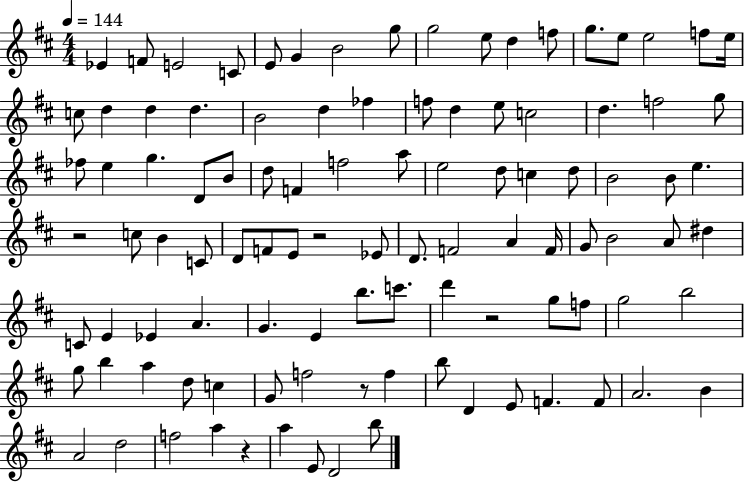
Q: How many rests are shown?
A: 5